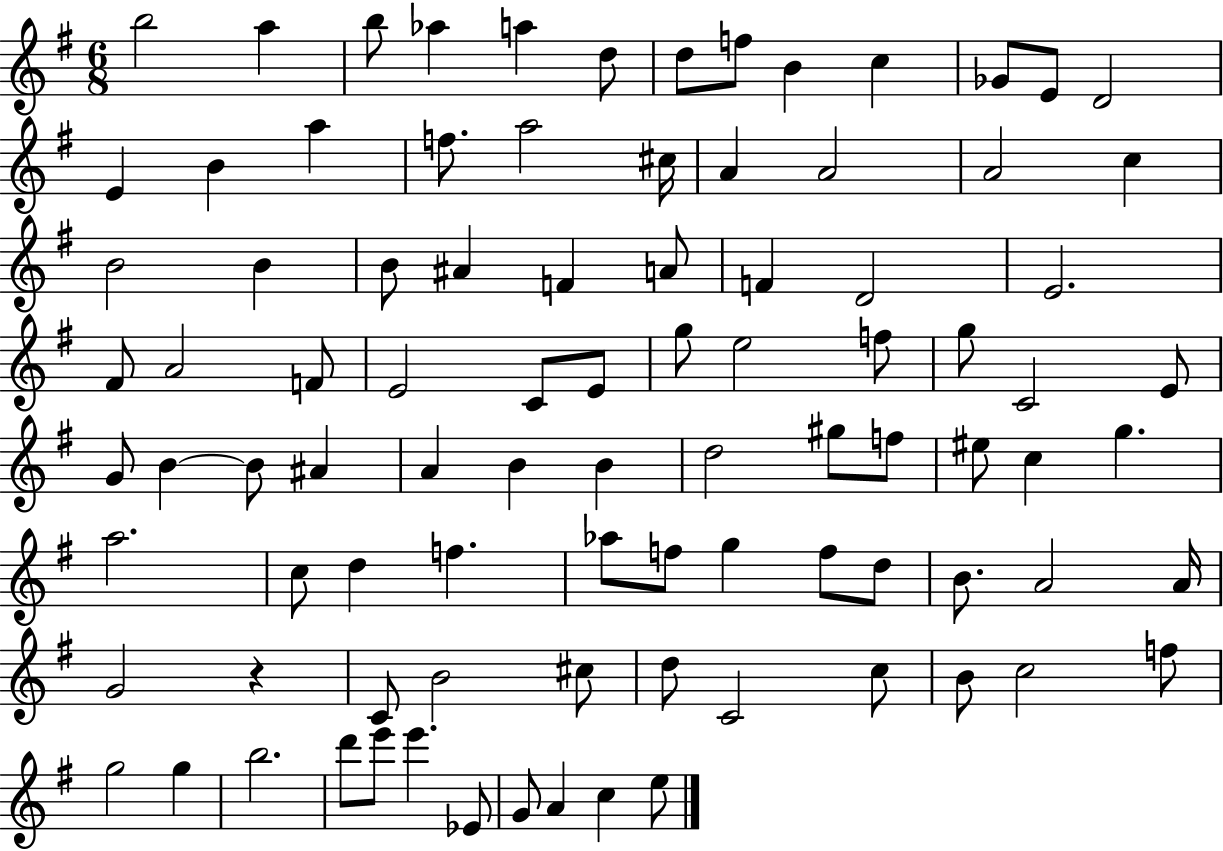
{
  \clef treble
  \numericTimeSignature
  \time 6/8
  \key g \major
  b''2 a''4 | b''8 aes''4 a''4 d''8 | d''8 f''8 b'4 c''4 | ges'8 e'8 d'2 | \break e'4 b'4 a''4 | f''8. a''2 cis''16 | a'4 a'2 | a'2 c''4 | \break b'2 b'4 | b'8 ais'4 f'4 a'8 | f'4 d'2 | e'2. | \break fis'8 a'2 f'8 | e'2 c'8 e'8 | g''8 e''2 f''8 | g''8 c'2 e'8 | \break g'8 b'4~ b'8 ais'4 | a'4 b'4 b'4 | d''2 gis''8 f''8 | eis''8 c''4 g''4. | \break a''2. | c''8 d''4 f''4. | aes''8 f''8 g''4 f''8 d''8 | b'8. a'2 a'16 | \break g'2 r4 | c'8 b'2 cis''8 | d''8 c'2 c''8 | b'8 c''2 f''8 | \break g''2 g''4 | b''2. | d'''8 e'''8 e'''4. ees'8 | g'8 a'4 c''4 e''8 | \break \bar "|."
}